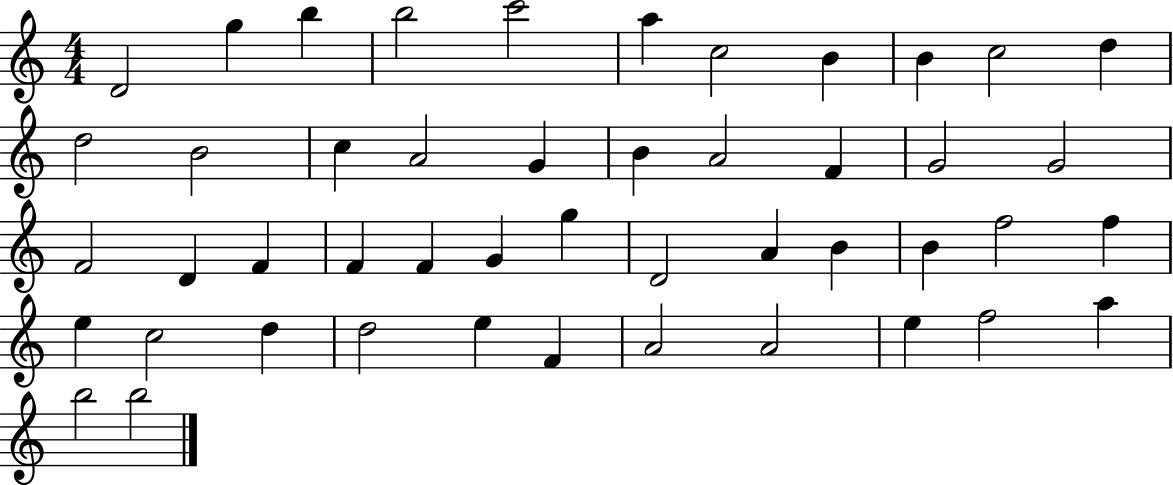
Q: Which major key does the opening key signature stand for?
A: C major